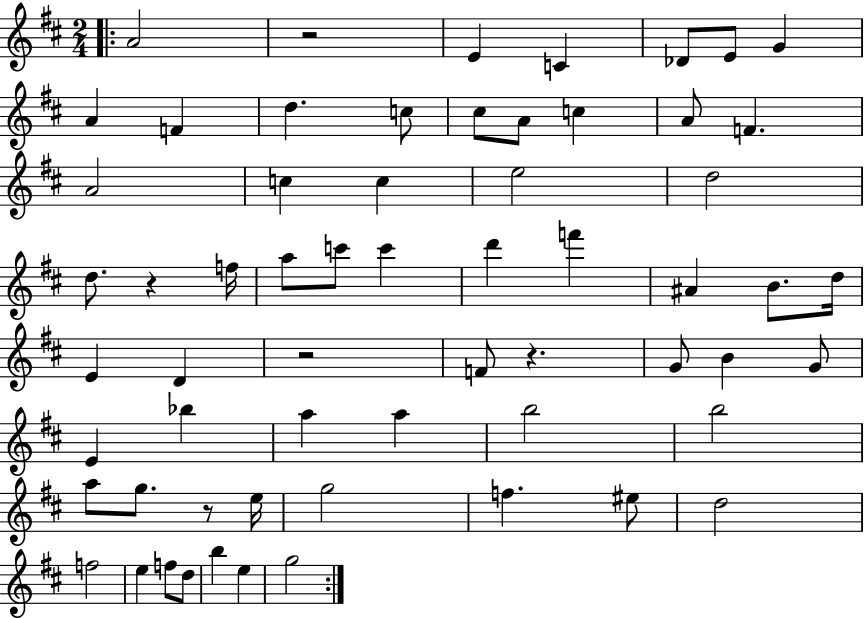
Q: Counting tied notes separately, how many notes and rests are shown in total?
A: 61